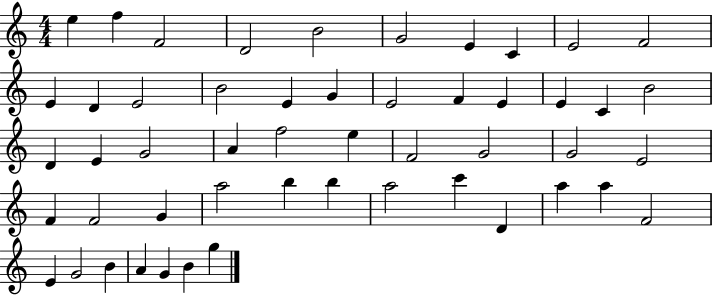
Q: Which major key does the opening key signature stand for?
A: C major